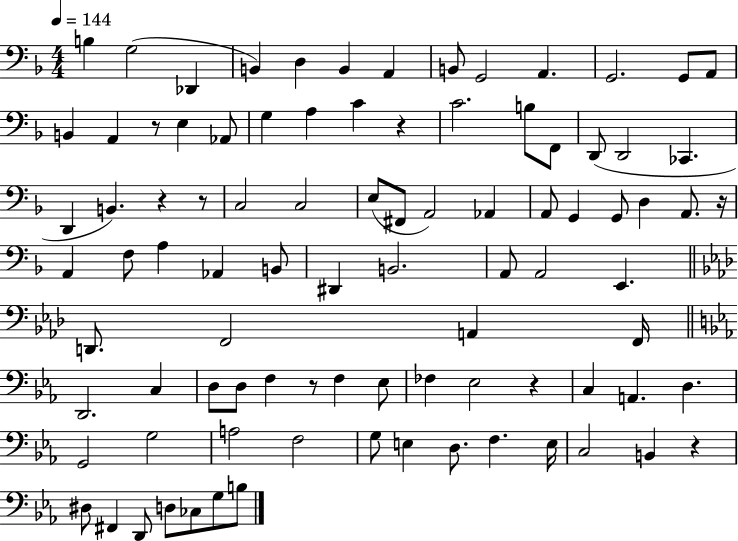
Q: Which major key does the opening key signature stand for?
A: F major